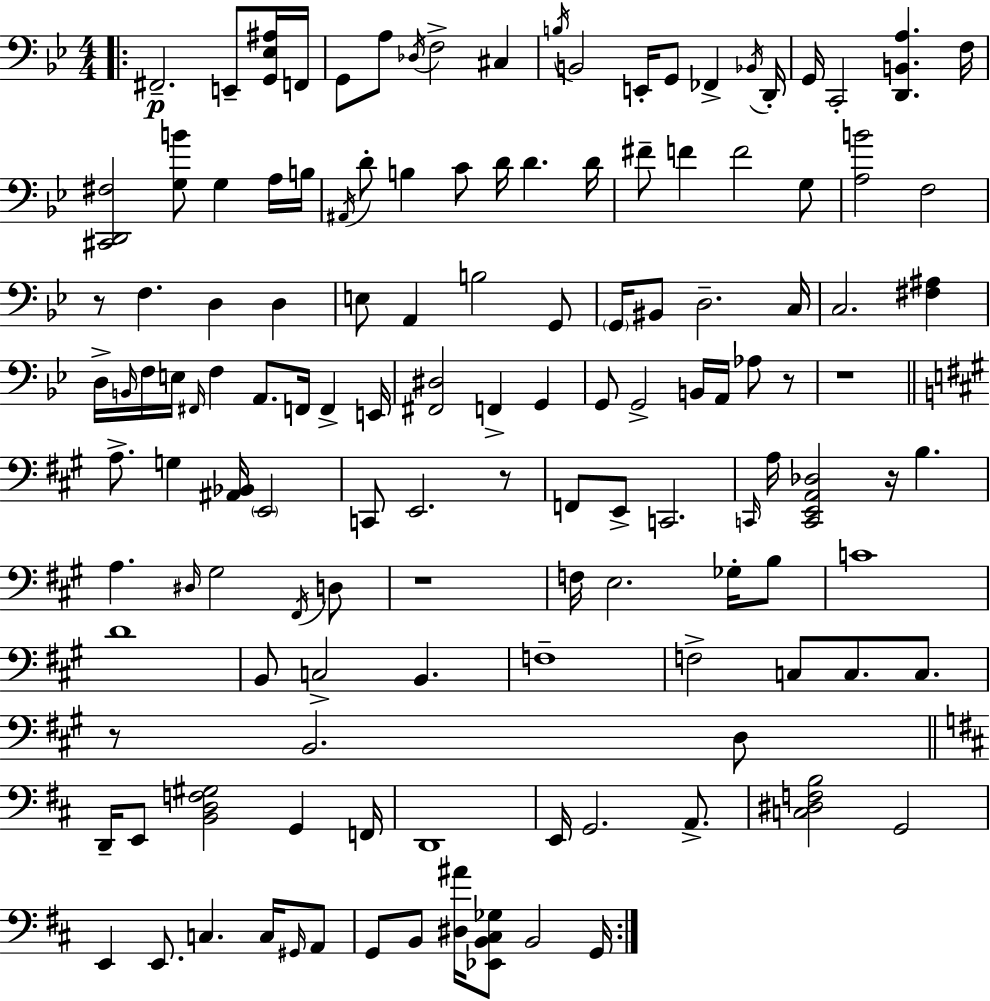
X:1
T:
M:4/4
L:1/8
K:Bb clef=bass
|: !p!!tenuto!^F,,6 !tenuto!=E,, [G,,_E,^A,]/2 =F,,/2 | G,, A, {/_D,/2} !accent!F,4 ^C,2 | {/=B,/2} =B,,4 .=E,,/2 G,, !accent!_F,,2 {/_B,,/2} .D,,/2 | G,,/2 .C,,4 [D,,=B,,A,]3 F,/2 |
[^C,,D,,^F,]4 [G,=B] G,2 A,/2 =B,/2 | {/^A,,/2} .D =B,2 C D/2 D3 D/2 | !tenuto!^F =F2 =F4 G, | [A,=B]4 F,4 |
z F,3 D,2 D,2 | =E, A,,2 =B,4 G,, | G,,/2 ^B,, !tenuto!D,6 C,/2 | C,6 [^F,^A,]2 |
!accent!D,/2 {=B,,/2} F,/2 =E,/2 {^F,,/2} =F,2 A,,3/2 =F,,/2 !accent!=F,,2 =E,,/2 | [^F,,^D,]4 !accent!=F,,2 G,,2 | G,, !accent!G,,4 =B,,/2 A,,/2 _A, z | z8 ||
K:A clef=bass
!accent!A,3/2 =G,2 [^A,,_B,,]/2 E,,4 | =C,, E,,6 z | =F,, !accent!E,, =C,,6 | {=C,,/2} A,/2 [=C,,E,,A,,_D,]4 z/2 B,3 |
A,3 {^D,/2} G,4 {/F,,/2} =D, | z8 | =F,/2 E,6 ._G,/2 B, | =C8 |
D8 | B,, !accent!=C,4 B,,3 | !tenuto!=F,8 | !accent!=F,4 =C, =C,3/2 =C,3/2 |
z B,,6 D, ||
K:D clef=bass
!tenuto!D,,/2 E,, [B,,D,=F,^G,]4 =G,,2 =F,,/2 | D,,8 | E,,/2 G,,6 !accent!A,,3/2 | [=C,^D,=F,B,]4 G,,4 |
E,,2 E,,3/2 =C,3 =C,/2 {^G,,/2} A,, | G,, B,, [^D,^A]/2 [_E,,B,,C,_G,] B,,4 =G,,/2 :|